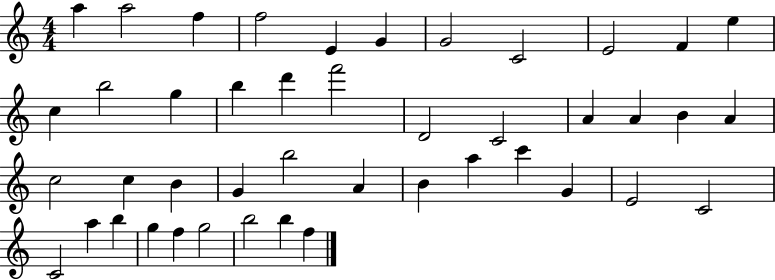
{
  \clef treble
  \numericTimeSignature
  \time 4/4
  \key c \major
  a''4 a''2 f''4 | f''2 e'4 g'4 | g'2 c'2 | e'2 f'4 e''4 | \break c''4 b''2 g''4 | b''4 d'''4 f'''2 | d'2 c'2 | a'4 a'4 b'4 a'4 | \break c''2 c''4 b'4 | g'4 b''2 a'4 | b'4 a''4 c'''4 g'4 | e'2 c'2 | \break c'2 a''4 b''4 | g''4 f''4 g''2 | b''2 b''4 f''4 | \bar "|."
}